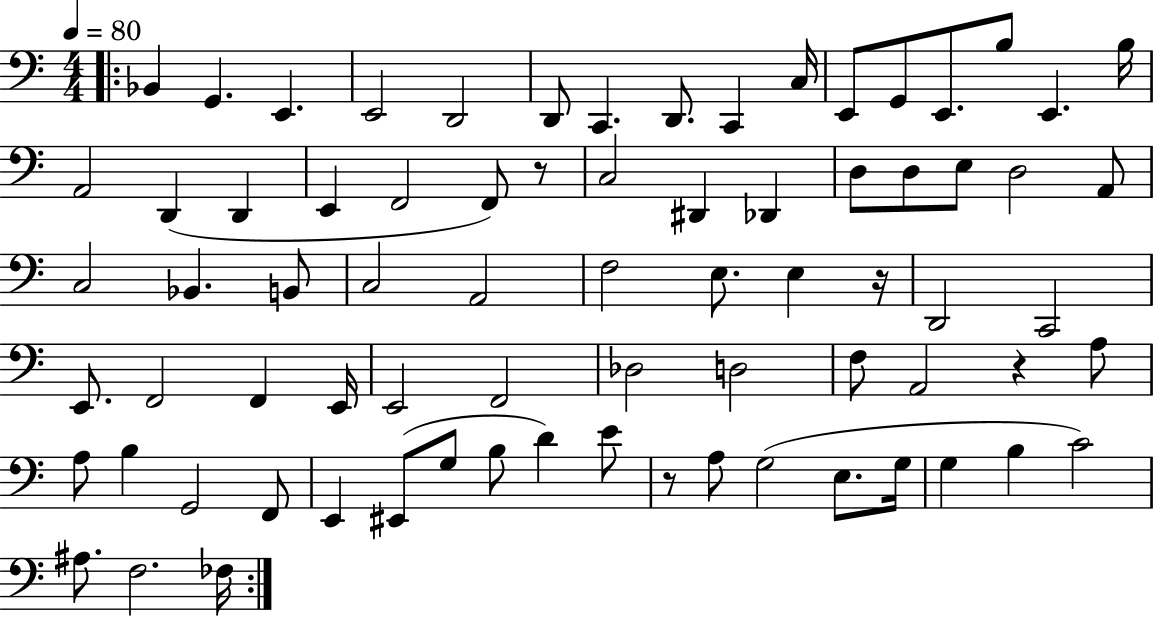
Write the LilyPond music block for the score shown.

{
  \clef bass
  \numericTimeSignature
  \time 4/4
  \key c \major
  \tempo 4 = 80
  \repeat volta 2 { \bar ".|:" bes,4 g,4. e,4. | e,2 d,2 | d,8 c,4. d,8. c,4 c16 | e,8 g,8 e,8. b8 e,4. b16 | \break a,2 d,4( d,4 | e,4 f,2 f,8) r8 | c2 dis,4 des,4 | d8 d8 e8 d2 a,8 | \break c2 bes,4. b,8 | c2 a,2 | f2 e8. e4 r16 | d,2 c,2 | \break e,8. f,2 f,4 e,16 | e,2 f,2 | des2 d2 | f8 a,2 r4 a8 | \break a8 b4 g,2 f,8 | e,4 eis,8( g8 b8 d'4) e'8 | r8 a8 g2( e8. g16 | g4 b4 c'2) | \break ais8. f2. fes16 | }
}